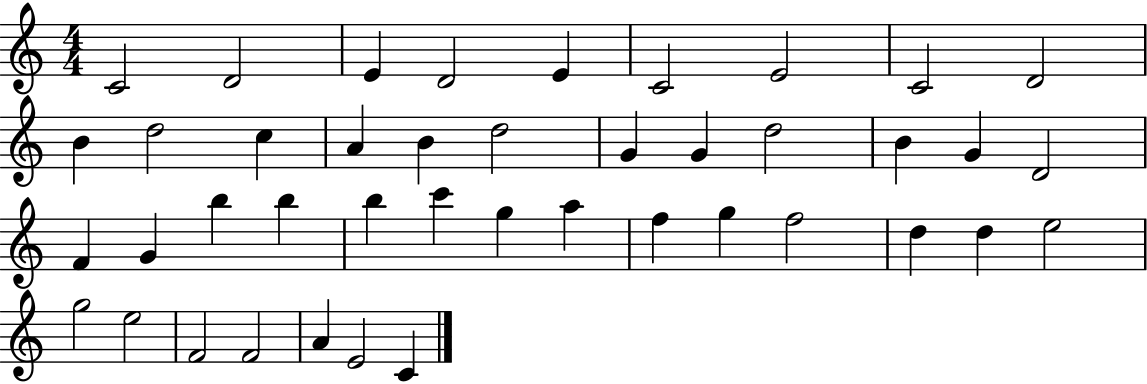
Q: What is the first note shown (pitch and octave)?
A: C4